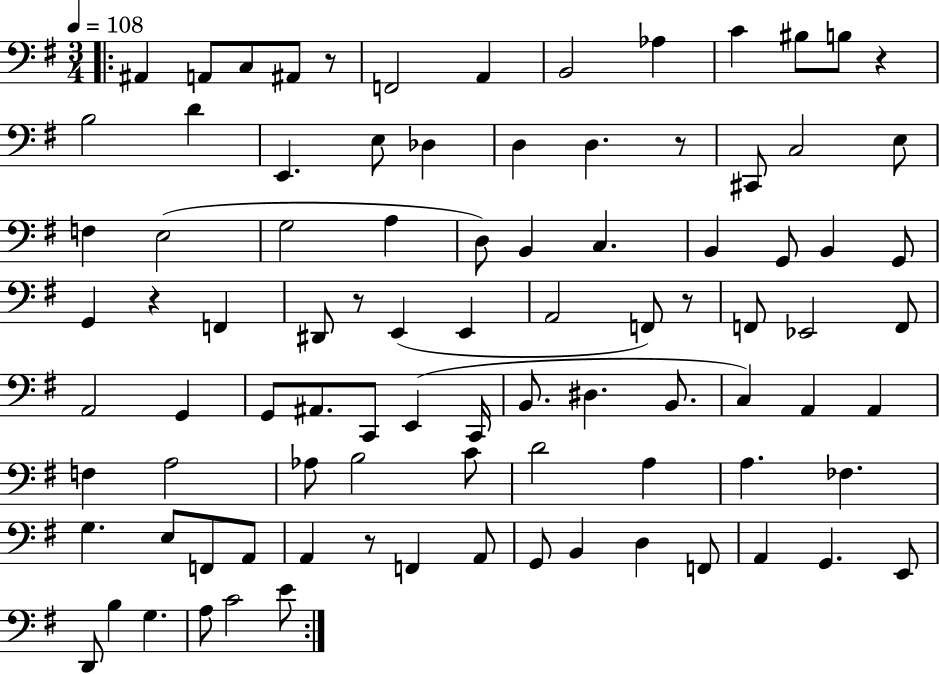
X:1
T:
M:3/4
L:1/8
Q:1/4=108
K:G clef=bass
|: ^A,,2 =A,, C, ^A,, z | =F,,4 A,,2 | B,,4 _A,2 | C2 ^B, =B, z2 |
B,4 D2 | E,,3 E, _D,2 | D,2 D,3 z | ^C,, =C,4 E, |
=F,2 (E,4 | G,4 A,2 | D,) B,,2 C,3 | B,,2 G,, B,,2 G,, |
G,,2 z2 =F,,2 | ^D,, z (E,,2 E,,2 | A,,4 =F,,) z | =F,, _E,,4 =F,, |
A,,4 G,,2 | G,, ^A,,3/2 C,, (E,,2 C,,/2 | B,,3/2 ^D,3 B,,3/2 | C,2) A,,2 A,,2 |
=F,2 A,4 | _A, B,4 C | D4 A,2 | A,3 _F,3 |
G,3 E, =F,, A,, | A,,2 z =F,,2 A,, | G,, B,,2 D,2 =F,, | A,,2 G,,3 E,, |
D,, B,2 G,3 | A, C4 E :|